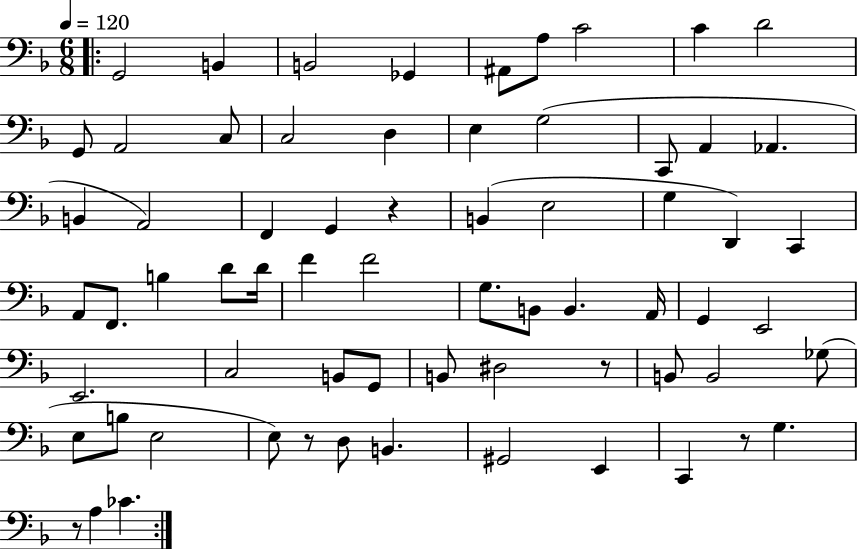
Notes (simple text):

G2/h B2/q B2/h Gb2/q A#2/e A3/e C4/h C4/q D4/h G2/e A2/h C3/e C3/h D3/q E3/q G3/h C2/e A2/q Ab2/q. B2/q A2/h F2/q G2/q R/q B2/q E3/h G3/q D2/q C2/q A2/e F2/e. B3/q D4/e D4/s F4/q F4/h G3/e. B2/e B2/q. A2/s G2/q E2/h E2/h. C3/h B2/e G2/e B2/e D#3/h R/e B2/e B2/h Gb3/e E3/e B3/e E3/h E3/e R/e D3/e B2/q. G#2/h E2/q C2/q R/e G3/q. R/e A3/q Cb4/q.